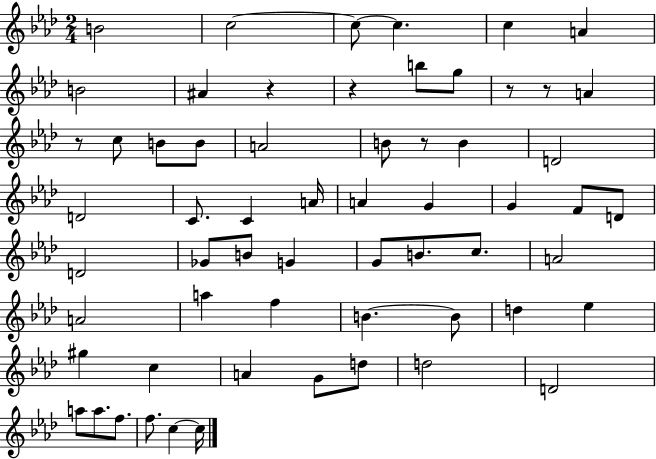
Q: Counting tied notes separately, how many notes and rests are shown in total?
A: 61